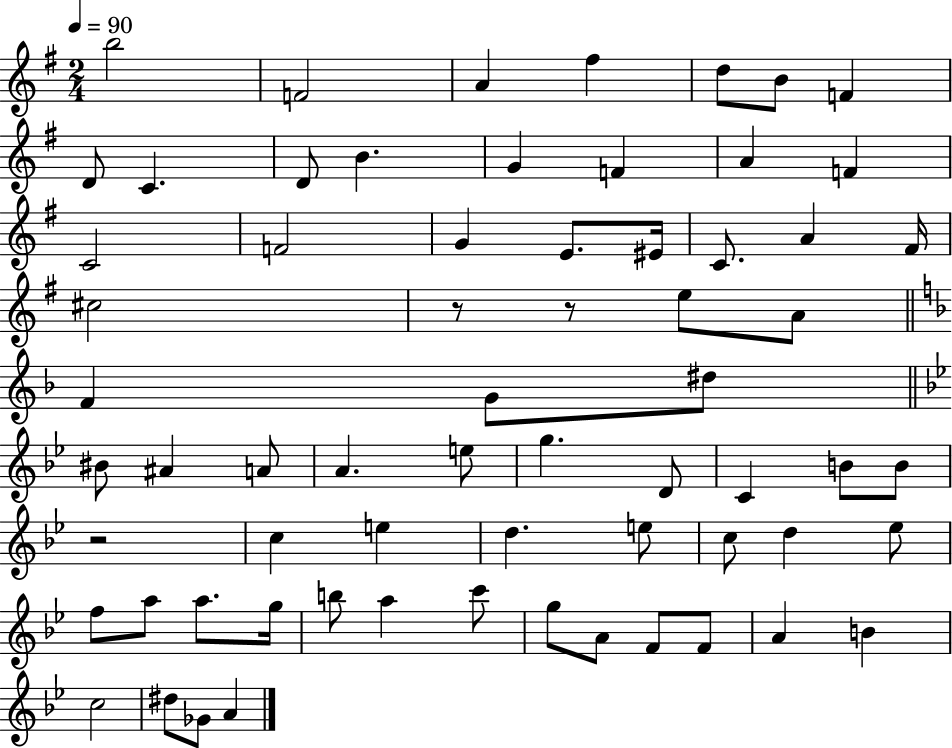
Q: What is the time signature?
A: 2/4